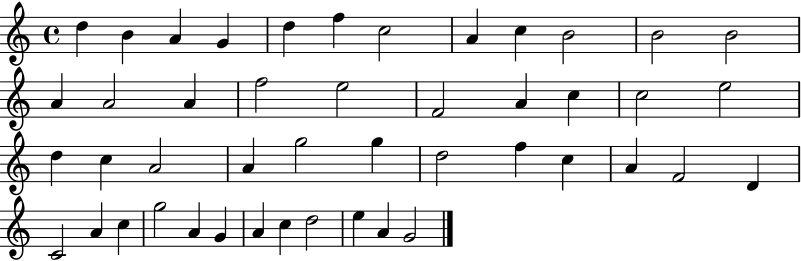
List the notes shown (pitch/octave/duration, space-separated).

D5/q B4/q A4/q G4/q D5/q F5/q C5/h A4/q C5/q B4/h B4/h B4/h A4/q A4/h A4/q F5/h E5/h F4/h A4/q C5/q C5/h E5/h D5/q C5/q A4/h A4/q G5/h G5/q D5/h F5/q C5/q A4/q F4/h D4/q C4/h A4/q C5/q G5/h A4/q G4/q A4/q C5/q D5/h E5/q A4/q G4/h